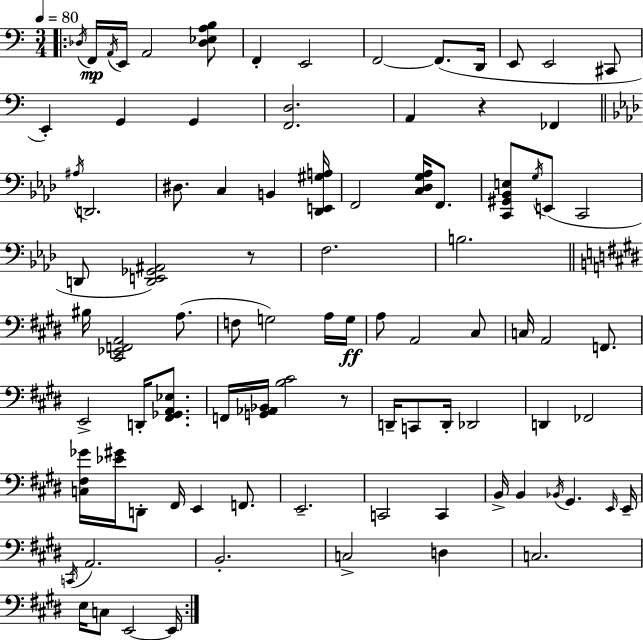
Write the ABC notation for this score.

X:1
T:
M:3/4
L:1/8
Q:1/4=80
K:C clef=bass
|: {/_D,/2} !mp!F,,/2 {/A,,/2} E,,/2 A,,4 [_D,_E,A,B,] | .F,,2 E,,4 | F,,4- (F,,3/2 D,,/2 | E,, E,,4 ^C,, |
.E,,2) G,,2 G,,2 | [F,,D,]6 | A,,2 z2 _F,,2 ||
K:Ab clef=bass
{/^A,/2} =D,,6 | ^D,3/2 C,2 =B,,2 [_D,,=E,,^G,=A,]/2 | F,,4 [C,D,G,A,]/2 F,,3/2 | [C,,^G,,B,,=E,] {/=G,/2} (=E,, C,,4 |
=D,, [=D,,=E,,_G,,^A,,]4) z | F,6 | =B,6 ||
K:E clef=bass
^B,/2 [C,,_E,,=F,,A,,]4 (A,3/2 | =F, =G,4) A,/2 !ff!=G,/2 | A, A,,4 C, | =C,/2 A,,4 =F,,3/2 |
!accent!E,,4 .=D,,/2 [F,,_G,,A,,_E,]3/2 | =F,,/2 [=G,,_A,,_B,,]/2 [=B,C]4 z | !tenuto!=D,,/2 =C,, .=D,,/2 _D,,4 | =D,,2 _F,,4 |
[=C,F,_G]/2 [_E^G]/2 .=D,, F,,/2 =E,,2 =F,,3/2 | !tenuto!E,,6 | =C,,4 =C,,2 | !accent!B,,/2 B,,2 {/_B,,/2} G,,3 {E,,/2} !tenuto!E,,/2 |
{/=C,,/2} A,,6 | .B,,6 | !accent!=C,4 =D,2 | =C,6 |
E,/2 =C, E,,4- E,,/2 :|